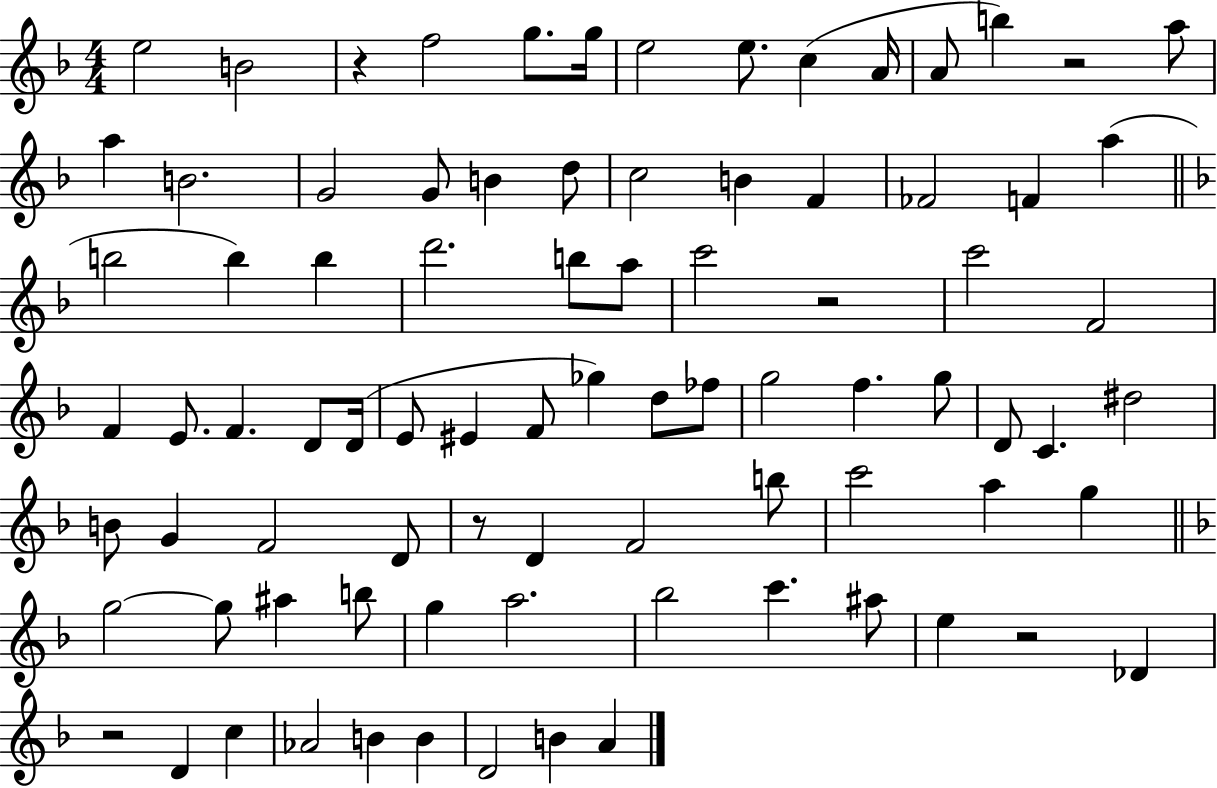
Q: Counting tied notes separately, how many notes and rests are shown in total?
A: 85